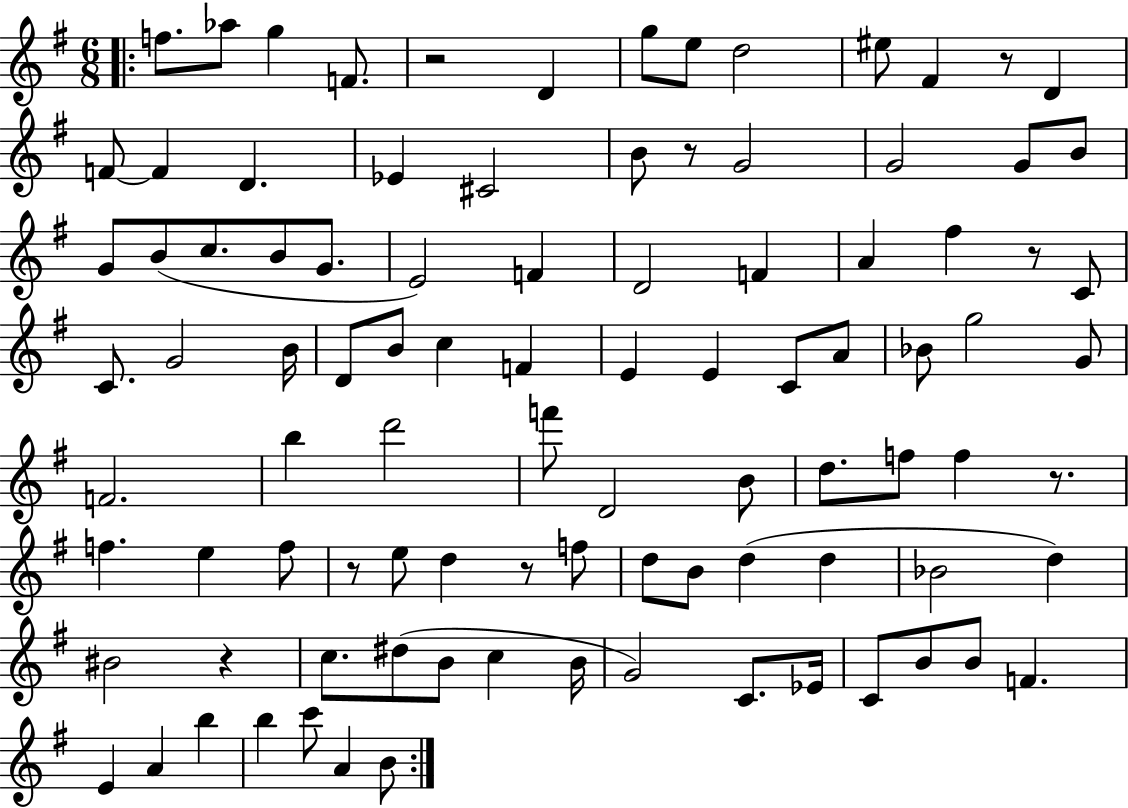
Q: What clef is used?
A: treble